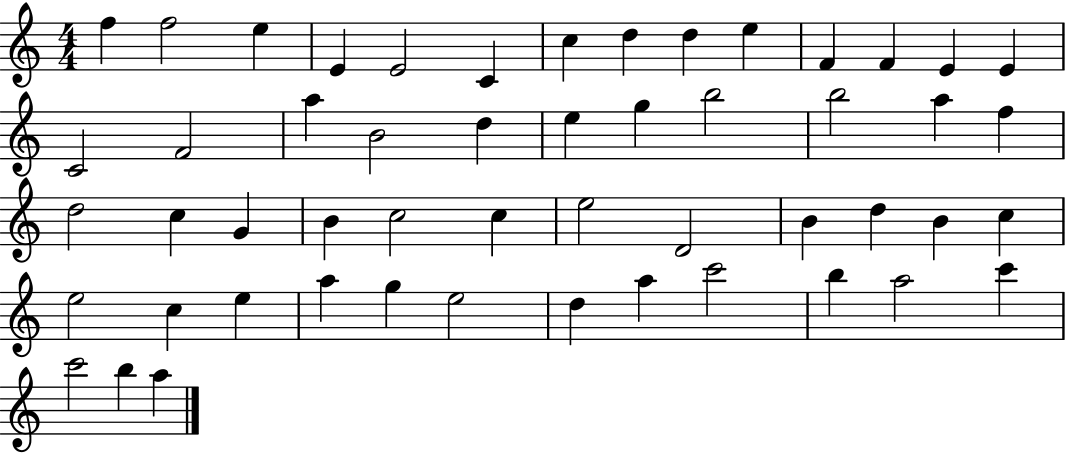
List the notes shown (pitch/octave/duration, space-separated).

F5/q F5/h E5/q E4/q E4/h C4/q C5/q D5/q D5/q E5/q F4/q F4/q E4/q E4/q C4/h F4/h A5/q B4/h D5/q E5/q G5/q B5/h B5/h A5/q F5/q D5/h C5/q G4/q B4/q C5/h C5/q E5/h D4/h B4/q D5/q B4/q C5/q E5/h C5/q E5/q A5/q G5/q E5/h D5/q A5/q C6/h B5/q A5/h C6/q C6/h B5/q A5/q